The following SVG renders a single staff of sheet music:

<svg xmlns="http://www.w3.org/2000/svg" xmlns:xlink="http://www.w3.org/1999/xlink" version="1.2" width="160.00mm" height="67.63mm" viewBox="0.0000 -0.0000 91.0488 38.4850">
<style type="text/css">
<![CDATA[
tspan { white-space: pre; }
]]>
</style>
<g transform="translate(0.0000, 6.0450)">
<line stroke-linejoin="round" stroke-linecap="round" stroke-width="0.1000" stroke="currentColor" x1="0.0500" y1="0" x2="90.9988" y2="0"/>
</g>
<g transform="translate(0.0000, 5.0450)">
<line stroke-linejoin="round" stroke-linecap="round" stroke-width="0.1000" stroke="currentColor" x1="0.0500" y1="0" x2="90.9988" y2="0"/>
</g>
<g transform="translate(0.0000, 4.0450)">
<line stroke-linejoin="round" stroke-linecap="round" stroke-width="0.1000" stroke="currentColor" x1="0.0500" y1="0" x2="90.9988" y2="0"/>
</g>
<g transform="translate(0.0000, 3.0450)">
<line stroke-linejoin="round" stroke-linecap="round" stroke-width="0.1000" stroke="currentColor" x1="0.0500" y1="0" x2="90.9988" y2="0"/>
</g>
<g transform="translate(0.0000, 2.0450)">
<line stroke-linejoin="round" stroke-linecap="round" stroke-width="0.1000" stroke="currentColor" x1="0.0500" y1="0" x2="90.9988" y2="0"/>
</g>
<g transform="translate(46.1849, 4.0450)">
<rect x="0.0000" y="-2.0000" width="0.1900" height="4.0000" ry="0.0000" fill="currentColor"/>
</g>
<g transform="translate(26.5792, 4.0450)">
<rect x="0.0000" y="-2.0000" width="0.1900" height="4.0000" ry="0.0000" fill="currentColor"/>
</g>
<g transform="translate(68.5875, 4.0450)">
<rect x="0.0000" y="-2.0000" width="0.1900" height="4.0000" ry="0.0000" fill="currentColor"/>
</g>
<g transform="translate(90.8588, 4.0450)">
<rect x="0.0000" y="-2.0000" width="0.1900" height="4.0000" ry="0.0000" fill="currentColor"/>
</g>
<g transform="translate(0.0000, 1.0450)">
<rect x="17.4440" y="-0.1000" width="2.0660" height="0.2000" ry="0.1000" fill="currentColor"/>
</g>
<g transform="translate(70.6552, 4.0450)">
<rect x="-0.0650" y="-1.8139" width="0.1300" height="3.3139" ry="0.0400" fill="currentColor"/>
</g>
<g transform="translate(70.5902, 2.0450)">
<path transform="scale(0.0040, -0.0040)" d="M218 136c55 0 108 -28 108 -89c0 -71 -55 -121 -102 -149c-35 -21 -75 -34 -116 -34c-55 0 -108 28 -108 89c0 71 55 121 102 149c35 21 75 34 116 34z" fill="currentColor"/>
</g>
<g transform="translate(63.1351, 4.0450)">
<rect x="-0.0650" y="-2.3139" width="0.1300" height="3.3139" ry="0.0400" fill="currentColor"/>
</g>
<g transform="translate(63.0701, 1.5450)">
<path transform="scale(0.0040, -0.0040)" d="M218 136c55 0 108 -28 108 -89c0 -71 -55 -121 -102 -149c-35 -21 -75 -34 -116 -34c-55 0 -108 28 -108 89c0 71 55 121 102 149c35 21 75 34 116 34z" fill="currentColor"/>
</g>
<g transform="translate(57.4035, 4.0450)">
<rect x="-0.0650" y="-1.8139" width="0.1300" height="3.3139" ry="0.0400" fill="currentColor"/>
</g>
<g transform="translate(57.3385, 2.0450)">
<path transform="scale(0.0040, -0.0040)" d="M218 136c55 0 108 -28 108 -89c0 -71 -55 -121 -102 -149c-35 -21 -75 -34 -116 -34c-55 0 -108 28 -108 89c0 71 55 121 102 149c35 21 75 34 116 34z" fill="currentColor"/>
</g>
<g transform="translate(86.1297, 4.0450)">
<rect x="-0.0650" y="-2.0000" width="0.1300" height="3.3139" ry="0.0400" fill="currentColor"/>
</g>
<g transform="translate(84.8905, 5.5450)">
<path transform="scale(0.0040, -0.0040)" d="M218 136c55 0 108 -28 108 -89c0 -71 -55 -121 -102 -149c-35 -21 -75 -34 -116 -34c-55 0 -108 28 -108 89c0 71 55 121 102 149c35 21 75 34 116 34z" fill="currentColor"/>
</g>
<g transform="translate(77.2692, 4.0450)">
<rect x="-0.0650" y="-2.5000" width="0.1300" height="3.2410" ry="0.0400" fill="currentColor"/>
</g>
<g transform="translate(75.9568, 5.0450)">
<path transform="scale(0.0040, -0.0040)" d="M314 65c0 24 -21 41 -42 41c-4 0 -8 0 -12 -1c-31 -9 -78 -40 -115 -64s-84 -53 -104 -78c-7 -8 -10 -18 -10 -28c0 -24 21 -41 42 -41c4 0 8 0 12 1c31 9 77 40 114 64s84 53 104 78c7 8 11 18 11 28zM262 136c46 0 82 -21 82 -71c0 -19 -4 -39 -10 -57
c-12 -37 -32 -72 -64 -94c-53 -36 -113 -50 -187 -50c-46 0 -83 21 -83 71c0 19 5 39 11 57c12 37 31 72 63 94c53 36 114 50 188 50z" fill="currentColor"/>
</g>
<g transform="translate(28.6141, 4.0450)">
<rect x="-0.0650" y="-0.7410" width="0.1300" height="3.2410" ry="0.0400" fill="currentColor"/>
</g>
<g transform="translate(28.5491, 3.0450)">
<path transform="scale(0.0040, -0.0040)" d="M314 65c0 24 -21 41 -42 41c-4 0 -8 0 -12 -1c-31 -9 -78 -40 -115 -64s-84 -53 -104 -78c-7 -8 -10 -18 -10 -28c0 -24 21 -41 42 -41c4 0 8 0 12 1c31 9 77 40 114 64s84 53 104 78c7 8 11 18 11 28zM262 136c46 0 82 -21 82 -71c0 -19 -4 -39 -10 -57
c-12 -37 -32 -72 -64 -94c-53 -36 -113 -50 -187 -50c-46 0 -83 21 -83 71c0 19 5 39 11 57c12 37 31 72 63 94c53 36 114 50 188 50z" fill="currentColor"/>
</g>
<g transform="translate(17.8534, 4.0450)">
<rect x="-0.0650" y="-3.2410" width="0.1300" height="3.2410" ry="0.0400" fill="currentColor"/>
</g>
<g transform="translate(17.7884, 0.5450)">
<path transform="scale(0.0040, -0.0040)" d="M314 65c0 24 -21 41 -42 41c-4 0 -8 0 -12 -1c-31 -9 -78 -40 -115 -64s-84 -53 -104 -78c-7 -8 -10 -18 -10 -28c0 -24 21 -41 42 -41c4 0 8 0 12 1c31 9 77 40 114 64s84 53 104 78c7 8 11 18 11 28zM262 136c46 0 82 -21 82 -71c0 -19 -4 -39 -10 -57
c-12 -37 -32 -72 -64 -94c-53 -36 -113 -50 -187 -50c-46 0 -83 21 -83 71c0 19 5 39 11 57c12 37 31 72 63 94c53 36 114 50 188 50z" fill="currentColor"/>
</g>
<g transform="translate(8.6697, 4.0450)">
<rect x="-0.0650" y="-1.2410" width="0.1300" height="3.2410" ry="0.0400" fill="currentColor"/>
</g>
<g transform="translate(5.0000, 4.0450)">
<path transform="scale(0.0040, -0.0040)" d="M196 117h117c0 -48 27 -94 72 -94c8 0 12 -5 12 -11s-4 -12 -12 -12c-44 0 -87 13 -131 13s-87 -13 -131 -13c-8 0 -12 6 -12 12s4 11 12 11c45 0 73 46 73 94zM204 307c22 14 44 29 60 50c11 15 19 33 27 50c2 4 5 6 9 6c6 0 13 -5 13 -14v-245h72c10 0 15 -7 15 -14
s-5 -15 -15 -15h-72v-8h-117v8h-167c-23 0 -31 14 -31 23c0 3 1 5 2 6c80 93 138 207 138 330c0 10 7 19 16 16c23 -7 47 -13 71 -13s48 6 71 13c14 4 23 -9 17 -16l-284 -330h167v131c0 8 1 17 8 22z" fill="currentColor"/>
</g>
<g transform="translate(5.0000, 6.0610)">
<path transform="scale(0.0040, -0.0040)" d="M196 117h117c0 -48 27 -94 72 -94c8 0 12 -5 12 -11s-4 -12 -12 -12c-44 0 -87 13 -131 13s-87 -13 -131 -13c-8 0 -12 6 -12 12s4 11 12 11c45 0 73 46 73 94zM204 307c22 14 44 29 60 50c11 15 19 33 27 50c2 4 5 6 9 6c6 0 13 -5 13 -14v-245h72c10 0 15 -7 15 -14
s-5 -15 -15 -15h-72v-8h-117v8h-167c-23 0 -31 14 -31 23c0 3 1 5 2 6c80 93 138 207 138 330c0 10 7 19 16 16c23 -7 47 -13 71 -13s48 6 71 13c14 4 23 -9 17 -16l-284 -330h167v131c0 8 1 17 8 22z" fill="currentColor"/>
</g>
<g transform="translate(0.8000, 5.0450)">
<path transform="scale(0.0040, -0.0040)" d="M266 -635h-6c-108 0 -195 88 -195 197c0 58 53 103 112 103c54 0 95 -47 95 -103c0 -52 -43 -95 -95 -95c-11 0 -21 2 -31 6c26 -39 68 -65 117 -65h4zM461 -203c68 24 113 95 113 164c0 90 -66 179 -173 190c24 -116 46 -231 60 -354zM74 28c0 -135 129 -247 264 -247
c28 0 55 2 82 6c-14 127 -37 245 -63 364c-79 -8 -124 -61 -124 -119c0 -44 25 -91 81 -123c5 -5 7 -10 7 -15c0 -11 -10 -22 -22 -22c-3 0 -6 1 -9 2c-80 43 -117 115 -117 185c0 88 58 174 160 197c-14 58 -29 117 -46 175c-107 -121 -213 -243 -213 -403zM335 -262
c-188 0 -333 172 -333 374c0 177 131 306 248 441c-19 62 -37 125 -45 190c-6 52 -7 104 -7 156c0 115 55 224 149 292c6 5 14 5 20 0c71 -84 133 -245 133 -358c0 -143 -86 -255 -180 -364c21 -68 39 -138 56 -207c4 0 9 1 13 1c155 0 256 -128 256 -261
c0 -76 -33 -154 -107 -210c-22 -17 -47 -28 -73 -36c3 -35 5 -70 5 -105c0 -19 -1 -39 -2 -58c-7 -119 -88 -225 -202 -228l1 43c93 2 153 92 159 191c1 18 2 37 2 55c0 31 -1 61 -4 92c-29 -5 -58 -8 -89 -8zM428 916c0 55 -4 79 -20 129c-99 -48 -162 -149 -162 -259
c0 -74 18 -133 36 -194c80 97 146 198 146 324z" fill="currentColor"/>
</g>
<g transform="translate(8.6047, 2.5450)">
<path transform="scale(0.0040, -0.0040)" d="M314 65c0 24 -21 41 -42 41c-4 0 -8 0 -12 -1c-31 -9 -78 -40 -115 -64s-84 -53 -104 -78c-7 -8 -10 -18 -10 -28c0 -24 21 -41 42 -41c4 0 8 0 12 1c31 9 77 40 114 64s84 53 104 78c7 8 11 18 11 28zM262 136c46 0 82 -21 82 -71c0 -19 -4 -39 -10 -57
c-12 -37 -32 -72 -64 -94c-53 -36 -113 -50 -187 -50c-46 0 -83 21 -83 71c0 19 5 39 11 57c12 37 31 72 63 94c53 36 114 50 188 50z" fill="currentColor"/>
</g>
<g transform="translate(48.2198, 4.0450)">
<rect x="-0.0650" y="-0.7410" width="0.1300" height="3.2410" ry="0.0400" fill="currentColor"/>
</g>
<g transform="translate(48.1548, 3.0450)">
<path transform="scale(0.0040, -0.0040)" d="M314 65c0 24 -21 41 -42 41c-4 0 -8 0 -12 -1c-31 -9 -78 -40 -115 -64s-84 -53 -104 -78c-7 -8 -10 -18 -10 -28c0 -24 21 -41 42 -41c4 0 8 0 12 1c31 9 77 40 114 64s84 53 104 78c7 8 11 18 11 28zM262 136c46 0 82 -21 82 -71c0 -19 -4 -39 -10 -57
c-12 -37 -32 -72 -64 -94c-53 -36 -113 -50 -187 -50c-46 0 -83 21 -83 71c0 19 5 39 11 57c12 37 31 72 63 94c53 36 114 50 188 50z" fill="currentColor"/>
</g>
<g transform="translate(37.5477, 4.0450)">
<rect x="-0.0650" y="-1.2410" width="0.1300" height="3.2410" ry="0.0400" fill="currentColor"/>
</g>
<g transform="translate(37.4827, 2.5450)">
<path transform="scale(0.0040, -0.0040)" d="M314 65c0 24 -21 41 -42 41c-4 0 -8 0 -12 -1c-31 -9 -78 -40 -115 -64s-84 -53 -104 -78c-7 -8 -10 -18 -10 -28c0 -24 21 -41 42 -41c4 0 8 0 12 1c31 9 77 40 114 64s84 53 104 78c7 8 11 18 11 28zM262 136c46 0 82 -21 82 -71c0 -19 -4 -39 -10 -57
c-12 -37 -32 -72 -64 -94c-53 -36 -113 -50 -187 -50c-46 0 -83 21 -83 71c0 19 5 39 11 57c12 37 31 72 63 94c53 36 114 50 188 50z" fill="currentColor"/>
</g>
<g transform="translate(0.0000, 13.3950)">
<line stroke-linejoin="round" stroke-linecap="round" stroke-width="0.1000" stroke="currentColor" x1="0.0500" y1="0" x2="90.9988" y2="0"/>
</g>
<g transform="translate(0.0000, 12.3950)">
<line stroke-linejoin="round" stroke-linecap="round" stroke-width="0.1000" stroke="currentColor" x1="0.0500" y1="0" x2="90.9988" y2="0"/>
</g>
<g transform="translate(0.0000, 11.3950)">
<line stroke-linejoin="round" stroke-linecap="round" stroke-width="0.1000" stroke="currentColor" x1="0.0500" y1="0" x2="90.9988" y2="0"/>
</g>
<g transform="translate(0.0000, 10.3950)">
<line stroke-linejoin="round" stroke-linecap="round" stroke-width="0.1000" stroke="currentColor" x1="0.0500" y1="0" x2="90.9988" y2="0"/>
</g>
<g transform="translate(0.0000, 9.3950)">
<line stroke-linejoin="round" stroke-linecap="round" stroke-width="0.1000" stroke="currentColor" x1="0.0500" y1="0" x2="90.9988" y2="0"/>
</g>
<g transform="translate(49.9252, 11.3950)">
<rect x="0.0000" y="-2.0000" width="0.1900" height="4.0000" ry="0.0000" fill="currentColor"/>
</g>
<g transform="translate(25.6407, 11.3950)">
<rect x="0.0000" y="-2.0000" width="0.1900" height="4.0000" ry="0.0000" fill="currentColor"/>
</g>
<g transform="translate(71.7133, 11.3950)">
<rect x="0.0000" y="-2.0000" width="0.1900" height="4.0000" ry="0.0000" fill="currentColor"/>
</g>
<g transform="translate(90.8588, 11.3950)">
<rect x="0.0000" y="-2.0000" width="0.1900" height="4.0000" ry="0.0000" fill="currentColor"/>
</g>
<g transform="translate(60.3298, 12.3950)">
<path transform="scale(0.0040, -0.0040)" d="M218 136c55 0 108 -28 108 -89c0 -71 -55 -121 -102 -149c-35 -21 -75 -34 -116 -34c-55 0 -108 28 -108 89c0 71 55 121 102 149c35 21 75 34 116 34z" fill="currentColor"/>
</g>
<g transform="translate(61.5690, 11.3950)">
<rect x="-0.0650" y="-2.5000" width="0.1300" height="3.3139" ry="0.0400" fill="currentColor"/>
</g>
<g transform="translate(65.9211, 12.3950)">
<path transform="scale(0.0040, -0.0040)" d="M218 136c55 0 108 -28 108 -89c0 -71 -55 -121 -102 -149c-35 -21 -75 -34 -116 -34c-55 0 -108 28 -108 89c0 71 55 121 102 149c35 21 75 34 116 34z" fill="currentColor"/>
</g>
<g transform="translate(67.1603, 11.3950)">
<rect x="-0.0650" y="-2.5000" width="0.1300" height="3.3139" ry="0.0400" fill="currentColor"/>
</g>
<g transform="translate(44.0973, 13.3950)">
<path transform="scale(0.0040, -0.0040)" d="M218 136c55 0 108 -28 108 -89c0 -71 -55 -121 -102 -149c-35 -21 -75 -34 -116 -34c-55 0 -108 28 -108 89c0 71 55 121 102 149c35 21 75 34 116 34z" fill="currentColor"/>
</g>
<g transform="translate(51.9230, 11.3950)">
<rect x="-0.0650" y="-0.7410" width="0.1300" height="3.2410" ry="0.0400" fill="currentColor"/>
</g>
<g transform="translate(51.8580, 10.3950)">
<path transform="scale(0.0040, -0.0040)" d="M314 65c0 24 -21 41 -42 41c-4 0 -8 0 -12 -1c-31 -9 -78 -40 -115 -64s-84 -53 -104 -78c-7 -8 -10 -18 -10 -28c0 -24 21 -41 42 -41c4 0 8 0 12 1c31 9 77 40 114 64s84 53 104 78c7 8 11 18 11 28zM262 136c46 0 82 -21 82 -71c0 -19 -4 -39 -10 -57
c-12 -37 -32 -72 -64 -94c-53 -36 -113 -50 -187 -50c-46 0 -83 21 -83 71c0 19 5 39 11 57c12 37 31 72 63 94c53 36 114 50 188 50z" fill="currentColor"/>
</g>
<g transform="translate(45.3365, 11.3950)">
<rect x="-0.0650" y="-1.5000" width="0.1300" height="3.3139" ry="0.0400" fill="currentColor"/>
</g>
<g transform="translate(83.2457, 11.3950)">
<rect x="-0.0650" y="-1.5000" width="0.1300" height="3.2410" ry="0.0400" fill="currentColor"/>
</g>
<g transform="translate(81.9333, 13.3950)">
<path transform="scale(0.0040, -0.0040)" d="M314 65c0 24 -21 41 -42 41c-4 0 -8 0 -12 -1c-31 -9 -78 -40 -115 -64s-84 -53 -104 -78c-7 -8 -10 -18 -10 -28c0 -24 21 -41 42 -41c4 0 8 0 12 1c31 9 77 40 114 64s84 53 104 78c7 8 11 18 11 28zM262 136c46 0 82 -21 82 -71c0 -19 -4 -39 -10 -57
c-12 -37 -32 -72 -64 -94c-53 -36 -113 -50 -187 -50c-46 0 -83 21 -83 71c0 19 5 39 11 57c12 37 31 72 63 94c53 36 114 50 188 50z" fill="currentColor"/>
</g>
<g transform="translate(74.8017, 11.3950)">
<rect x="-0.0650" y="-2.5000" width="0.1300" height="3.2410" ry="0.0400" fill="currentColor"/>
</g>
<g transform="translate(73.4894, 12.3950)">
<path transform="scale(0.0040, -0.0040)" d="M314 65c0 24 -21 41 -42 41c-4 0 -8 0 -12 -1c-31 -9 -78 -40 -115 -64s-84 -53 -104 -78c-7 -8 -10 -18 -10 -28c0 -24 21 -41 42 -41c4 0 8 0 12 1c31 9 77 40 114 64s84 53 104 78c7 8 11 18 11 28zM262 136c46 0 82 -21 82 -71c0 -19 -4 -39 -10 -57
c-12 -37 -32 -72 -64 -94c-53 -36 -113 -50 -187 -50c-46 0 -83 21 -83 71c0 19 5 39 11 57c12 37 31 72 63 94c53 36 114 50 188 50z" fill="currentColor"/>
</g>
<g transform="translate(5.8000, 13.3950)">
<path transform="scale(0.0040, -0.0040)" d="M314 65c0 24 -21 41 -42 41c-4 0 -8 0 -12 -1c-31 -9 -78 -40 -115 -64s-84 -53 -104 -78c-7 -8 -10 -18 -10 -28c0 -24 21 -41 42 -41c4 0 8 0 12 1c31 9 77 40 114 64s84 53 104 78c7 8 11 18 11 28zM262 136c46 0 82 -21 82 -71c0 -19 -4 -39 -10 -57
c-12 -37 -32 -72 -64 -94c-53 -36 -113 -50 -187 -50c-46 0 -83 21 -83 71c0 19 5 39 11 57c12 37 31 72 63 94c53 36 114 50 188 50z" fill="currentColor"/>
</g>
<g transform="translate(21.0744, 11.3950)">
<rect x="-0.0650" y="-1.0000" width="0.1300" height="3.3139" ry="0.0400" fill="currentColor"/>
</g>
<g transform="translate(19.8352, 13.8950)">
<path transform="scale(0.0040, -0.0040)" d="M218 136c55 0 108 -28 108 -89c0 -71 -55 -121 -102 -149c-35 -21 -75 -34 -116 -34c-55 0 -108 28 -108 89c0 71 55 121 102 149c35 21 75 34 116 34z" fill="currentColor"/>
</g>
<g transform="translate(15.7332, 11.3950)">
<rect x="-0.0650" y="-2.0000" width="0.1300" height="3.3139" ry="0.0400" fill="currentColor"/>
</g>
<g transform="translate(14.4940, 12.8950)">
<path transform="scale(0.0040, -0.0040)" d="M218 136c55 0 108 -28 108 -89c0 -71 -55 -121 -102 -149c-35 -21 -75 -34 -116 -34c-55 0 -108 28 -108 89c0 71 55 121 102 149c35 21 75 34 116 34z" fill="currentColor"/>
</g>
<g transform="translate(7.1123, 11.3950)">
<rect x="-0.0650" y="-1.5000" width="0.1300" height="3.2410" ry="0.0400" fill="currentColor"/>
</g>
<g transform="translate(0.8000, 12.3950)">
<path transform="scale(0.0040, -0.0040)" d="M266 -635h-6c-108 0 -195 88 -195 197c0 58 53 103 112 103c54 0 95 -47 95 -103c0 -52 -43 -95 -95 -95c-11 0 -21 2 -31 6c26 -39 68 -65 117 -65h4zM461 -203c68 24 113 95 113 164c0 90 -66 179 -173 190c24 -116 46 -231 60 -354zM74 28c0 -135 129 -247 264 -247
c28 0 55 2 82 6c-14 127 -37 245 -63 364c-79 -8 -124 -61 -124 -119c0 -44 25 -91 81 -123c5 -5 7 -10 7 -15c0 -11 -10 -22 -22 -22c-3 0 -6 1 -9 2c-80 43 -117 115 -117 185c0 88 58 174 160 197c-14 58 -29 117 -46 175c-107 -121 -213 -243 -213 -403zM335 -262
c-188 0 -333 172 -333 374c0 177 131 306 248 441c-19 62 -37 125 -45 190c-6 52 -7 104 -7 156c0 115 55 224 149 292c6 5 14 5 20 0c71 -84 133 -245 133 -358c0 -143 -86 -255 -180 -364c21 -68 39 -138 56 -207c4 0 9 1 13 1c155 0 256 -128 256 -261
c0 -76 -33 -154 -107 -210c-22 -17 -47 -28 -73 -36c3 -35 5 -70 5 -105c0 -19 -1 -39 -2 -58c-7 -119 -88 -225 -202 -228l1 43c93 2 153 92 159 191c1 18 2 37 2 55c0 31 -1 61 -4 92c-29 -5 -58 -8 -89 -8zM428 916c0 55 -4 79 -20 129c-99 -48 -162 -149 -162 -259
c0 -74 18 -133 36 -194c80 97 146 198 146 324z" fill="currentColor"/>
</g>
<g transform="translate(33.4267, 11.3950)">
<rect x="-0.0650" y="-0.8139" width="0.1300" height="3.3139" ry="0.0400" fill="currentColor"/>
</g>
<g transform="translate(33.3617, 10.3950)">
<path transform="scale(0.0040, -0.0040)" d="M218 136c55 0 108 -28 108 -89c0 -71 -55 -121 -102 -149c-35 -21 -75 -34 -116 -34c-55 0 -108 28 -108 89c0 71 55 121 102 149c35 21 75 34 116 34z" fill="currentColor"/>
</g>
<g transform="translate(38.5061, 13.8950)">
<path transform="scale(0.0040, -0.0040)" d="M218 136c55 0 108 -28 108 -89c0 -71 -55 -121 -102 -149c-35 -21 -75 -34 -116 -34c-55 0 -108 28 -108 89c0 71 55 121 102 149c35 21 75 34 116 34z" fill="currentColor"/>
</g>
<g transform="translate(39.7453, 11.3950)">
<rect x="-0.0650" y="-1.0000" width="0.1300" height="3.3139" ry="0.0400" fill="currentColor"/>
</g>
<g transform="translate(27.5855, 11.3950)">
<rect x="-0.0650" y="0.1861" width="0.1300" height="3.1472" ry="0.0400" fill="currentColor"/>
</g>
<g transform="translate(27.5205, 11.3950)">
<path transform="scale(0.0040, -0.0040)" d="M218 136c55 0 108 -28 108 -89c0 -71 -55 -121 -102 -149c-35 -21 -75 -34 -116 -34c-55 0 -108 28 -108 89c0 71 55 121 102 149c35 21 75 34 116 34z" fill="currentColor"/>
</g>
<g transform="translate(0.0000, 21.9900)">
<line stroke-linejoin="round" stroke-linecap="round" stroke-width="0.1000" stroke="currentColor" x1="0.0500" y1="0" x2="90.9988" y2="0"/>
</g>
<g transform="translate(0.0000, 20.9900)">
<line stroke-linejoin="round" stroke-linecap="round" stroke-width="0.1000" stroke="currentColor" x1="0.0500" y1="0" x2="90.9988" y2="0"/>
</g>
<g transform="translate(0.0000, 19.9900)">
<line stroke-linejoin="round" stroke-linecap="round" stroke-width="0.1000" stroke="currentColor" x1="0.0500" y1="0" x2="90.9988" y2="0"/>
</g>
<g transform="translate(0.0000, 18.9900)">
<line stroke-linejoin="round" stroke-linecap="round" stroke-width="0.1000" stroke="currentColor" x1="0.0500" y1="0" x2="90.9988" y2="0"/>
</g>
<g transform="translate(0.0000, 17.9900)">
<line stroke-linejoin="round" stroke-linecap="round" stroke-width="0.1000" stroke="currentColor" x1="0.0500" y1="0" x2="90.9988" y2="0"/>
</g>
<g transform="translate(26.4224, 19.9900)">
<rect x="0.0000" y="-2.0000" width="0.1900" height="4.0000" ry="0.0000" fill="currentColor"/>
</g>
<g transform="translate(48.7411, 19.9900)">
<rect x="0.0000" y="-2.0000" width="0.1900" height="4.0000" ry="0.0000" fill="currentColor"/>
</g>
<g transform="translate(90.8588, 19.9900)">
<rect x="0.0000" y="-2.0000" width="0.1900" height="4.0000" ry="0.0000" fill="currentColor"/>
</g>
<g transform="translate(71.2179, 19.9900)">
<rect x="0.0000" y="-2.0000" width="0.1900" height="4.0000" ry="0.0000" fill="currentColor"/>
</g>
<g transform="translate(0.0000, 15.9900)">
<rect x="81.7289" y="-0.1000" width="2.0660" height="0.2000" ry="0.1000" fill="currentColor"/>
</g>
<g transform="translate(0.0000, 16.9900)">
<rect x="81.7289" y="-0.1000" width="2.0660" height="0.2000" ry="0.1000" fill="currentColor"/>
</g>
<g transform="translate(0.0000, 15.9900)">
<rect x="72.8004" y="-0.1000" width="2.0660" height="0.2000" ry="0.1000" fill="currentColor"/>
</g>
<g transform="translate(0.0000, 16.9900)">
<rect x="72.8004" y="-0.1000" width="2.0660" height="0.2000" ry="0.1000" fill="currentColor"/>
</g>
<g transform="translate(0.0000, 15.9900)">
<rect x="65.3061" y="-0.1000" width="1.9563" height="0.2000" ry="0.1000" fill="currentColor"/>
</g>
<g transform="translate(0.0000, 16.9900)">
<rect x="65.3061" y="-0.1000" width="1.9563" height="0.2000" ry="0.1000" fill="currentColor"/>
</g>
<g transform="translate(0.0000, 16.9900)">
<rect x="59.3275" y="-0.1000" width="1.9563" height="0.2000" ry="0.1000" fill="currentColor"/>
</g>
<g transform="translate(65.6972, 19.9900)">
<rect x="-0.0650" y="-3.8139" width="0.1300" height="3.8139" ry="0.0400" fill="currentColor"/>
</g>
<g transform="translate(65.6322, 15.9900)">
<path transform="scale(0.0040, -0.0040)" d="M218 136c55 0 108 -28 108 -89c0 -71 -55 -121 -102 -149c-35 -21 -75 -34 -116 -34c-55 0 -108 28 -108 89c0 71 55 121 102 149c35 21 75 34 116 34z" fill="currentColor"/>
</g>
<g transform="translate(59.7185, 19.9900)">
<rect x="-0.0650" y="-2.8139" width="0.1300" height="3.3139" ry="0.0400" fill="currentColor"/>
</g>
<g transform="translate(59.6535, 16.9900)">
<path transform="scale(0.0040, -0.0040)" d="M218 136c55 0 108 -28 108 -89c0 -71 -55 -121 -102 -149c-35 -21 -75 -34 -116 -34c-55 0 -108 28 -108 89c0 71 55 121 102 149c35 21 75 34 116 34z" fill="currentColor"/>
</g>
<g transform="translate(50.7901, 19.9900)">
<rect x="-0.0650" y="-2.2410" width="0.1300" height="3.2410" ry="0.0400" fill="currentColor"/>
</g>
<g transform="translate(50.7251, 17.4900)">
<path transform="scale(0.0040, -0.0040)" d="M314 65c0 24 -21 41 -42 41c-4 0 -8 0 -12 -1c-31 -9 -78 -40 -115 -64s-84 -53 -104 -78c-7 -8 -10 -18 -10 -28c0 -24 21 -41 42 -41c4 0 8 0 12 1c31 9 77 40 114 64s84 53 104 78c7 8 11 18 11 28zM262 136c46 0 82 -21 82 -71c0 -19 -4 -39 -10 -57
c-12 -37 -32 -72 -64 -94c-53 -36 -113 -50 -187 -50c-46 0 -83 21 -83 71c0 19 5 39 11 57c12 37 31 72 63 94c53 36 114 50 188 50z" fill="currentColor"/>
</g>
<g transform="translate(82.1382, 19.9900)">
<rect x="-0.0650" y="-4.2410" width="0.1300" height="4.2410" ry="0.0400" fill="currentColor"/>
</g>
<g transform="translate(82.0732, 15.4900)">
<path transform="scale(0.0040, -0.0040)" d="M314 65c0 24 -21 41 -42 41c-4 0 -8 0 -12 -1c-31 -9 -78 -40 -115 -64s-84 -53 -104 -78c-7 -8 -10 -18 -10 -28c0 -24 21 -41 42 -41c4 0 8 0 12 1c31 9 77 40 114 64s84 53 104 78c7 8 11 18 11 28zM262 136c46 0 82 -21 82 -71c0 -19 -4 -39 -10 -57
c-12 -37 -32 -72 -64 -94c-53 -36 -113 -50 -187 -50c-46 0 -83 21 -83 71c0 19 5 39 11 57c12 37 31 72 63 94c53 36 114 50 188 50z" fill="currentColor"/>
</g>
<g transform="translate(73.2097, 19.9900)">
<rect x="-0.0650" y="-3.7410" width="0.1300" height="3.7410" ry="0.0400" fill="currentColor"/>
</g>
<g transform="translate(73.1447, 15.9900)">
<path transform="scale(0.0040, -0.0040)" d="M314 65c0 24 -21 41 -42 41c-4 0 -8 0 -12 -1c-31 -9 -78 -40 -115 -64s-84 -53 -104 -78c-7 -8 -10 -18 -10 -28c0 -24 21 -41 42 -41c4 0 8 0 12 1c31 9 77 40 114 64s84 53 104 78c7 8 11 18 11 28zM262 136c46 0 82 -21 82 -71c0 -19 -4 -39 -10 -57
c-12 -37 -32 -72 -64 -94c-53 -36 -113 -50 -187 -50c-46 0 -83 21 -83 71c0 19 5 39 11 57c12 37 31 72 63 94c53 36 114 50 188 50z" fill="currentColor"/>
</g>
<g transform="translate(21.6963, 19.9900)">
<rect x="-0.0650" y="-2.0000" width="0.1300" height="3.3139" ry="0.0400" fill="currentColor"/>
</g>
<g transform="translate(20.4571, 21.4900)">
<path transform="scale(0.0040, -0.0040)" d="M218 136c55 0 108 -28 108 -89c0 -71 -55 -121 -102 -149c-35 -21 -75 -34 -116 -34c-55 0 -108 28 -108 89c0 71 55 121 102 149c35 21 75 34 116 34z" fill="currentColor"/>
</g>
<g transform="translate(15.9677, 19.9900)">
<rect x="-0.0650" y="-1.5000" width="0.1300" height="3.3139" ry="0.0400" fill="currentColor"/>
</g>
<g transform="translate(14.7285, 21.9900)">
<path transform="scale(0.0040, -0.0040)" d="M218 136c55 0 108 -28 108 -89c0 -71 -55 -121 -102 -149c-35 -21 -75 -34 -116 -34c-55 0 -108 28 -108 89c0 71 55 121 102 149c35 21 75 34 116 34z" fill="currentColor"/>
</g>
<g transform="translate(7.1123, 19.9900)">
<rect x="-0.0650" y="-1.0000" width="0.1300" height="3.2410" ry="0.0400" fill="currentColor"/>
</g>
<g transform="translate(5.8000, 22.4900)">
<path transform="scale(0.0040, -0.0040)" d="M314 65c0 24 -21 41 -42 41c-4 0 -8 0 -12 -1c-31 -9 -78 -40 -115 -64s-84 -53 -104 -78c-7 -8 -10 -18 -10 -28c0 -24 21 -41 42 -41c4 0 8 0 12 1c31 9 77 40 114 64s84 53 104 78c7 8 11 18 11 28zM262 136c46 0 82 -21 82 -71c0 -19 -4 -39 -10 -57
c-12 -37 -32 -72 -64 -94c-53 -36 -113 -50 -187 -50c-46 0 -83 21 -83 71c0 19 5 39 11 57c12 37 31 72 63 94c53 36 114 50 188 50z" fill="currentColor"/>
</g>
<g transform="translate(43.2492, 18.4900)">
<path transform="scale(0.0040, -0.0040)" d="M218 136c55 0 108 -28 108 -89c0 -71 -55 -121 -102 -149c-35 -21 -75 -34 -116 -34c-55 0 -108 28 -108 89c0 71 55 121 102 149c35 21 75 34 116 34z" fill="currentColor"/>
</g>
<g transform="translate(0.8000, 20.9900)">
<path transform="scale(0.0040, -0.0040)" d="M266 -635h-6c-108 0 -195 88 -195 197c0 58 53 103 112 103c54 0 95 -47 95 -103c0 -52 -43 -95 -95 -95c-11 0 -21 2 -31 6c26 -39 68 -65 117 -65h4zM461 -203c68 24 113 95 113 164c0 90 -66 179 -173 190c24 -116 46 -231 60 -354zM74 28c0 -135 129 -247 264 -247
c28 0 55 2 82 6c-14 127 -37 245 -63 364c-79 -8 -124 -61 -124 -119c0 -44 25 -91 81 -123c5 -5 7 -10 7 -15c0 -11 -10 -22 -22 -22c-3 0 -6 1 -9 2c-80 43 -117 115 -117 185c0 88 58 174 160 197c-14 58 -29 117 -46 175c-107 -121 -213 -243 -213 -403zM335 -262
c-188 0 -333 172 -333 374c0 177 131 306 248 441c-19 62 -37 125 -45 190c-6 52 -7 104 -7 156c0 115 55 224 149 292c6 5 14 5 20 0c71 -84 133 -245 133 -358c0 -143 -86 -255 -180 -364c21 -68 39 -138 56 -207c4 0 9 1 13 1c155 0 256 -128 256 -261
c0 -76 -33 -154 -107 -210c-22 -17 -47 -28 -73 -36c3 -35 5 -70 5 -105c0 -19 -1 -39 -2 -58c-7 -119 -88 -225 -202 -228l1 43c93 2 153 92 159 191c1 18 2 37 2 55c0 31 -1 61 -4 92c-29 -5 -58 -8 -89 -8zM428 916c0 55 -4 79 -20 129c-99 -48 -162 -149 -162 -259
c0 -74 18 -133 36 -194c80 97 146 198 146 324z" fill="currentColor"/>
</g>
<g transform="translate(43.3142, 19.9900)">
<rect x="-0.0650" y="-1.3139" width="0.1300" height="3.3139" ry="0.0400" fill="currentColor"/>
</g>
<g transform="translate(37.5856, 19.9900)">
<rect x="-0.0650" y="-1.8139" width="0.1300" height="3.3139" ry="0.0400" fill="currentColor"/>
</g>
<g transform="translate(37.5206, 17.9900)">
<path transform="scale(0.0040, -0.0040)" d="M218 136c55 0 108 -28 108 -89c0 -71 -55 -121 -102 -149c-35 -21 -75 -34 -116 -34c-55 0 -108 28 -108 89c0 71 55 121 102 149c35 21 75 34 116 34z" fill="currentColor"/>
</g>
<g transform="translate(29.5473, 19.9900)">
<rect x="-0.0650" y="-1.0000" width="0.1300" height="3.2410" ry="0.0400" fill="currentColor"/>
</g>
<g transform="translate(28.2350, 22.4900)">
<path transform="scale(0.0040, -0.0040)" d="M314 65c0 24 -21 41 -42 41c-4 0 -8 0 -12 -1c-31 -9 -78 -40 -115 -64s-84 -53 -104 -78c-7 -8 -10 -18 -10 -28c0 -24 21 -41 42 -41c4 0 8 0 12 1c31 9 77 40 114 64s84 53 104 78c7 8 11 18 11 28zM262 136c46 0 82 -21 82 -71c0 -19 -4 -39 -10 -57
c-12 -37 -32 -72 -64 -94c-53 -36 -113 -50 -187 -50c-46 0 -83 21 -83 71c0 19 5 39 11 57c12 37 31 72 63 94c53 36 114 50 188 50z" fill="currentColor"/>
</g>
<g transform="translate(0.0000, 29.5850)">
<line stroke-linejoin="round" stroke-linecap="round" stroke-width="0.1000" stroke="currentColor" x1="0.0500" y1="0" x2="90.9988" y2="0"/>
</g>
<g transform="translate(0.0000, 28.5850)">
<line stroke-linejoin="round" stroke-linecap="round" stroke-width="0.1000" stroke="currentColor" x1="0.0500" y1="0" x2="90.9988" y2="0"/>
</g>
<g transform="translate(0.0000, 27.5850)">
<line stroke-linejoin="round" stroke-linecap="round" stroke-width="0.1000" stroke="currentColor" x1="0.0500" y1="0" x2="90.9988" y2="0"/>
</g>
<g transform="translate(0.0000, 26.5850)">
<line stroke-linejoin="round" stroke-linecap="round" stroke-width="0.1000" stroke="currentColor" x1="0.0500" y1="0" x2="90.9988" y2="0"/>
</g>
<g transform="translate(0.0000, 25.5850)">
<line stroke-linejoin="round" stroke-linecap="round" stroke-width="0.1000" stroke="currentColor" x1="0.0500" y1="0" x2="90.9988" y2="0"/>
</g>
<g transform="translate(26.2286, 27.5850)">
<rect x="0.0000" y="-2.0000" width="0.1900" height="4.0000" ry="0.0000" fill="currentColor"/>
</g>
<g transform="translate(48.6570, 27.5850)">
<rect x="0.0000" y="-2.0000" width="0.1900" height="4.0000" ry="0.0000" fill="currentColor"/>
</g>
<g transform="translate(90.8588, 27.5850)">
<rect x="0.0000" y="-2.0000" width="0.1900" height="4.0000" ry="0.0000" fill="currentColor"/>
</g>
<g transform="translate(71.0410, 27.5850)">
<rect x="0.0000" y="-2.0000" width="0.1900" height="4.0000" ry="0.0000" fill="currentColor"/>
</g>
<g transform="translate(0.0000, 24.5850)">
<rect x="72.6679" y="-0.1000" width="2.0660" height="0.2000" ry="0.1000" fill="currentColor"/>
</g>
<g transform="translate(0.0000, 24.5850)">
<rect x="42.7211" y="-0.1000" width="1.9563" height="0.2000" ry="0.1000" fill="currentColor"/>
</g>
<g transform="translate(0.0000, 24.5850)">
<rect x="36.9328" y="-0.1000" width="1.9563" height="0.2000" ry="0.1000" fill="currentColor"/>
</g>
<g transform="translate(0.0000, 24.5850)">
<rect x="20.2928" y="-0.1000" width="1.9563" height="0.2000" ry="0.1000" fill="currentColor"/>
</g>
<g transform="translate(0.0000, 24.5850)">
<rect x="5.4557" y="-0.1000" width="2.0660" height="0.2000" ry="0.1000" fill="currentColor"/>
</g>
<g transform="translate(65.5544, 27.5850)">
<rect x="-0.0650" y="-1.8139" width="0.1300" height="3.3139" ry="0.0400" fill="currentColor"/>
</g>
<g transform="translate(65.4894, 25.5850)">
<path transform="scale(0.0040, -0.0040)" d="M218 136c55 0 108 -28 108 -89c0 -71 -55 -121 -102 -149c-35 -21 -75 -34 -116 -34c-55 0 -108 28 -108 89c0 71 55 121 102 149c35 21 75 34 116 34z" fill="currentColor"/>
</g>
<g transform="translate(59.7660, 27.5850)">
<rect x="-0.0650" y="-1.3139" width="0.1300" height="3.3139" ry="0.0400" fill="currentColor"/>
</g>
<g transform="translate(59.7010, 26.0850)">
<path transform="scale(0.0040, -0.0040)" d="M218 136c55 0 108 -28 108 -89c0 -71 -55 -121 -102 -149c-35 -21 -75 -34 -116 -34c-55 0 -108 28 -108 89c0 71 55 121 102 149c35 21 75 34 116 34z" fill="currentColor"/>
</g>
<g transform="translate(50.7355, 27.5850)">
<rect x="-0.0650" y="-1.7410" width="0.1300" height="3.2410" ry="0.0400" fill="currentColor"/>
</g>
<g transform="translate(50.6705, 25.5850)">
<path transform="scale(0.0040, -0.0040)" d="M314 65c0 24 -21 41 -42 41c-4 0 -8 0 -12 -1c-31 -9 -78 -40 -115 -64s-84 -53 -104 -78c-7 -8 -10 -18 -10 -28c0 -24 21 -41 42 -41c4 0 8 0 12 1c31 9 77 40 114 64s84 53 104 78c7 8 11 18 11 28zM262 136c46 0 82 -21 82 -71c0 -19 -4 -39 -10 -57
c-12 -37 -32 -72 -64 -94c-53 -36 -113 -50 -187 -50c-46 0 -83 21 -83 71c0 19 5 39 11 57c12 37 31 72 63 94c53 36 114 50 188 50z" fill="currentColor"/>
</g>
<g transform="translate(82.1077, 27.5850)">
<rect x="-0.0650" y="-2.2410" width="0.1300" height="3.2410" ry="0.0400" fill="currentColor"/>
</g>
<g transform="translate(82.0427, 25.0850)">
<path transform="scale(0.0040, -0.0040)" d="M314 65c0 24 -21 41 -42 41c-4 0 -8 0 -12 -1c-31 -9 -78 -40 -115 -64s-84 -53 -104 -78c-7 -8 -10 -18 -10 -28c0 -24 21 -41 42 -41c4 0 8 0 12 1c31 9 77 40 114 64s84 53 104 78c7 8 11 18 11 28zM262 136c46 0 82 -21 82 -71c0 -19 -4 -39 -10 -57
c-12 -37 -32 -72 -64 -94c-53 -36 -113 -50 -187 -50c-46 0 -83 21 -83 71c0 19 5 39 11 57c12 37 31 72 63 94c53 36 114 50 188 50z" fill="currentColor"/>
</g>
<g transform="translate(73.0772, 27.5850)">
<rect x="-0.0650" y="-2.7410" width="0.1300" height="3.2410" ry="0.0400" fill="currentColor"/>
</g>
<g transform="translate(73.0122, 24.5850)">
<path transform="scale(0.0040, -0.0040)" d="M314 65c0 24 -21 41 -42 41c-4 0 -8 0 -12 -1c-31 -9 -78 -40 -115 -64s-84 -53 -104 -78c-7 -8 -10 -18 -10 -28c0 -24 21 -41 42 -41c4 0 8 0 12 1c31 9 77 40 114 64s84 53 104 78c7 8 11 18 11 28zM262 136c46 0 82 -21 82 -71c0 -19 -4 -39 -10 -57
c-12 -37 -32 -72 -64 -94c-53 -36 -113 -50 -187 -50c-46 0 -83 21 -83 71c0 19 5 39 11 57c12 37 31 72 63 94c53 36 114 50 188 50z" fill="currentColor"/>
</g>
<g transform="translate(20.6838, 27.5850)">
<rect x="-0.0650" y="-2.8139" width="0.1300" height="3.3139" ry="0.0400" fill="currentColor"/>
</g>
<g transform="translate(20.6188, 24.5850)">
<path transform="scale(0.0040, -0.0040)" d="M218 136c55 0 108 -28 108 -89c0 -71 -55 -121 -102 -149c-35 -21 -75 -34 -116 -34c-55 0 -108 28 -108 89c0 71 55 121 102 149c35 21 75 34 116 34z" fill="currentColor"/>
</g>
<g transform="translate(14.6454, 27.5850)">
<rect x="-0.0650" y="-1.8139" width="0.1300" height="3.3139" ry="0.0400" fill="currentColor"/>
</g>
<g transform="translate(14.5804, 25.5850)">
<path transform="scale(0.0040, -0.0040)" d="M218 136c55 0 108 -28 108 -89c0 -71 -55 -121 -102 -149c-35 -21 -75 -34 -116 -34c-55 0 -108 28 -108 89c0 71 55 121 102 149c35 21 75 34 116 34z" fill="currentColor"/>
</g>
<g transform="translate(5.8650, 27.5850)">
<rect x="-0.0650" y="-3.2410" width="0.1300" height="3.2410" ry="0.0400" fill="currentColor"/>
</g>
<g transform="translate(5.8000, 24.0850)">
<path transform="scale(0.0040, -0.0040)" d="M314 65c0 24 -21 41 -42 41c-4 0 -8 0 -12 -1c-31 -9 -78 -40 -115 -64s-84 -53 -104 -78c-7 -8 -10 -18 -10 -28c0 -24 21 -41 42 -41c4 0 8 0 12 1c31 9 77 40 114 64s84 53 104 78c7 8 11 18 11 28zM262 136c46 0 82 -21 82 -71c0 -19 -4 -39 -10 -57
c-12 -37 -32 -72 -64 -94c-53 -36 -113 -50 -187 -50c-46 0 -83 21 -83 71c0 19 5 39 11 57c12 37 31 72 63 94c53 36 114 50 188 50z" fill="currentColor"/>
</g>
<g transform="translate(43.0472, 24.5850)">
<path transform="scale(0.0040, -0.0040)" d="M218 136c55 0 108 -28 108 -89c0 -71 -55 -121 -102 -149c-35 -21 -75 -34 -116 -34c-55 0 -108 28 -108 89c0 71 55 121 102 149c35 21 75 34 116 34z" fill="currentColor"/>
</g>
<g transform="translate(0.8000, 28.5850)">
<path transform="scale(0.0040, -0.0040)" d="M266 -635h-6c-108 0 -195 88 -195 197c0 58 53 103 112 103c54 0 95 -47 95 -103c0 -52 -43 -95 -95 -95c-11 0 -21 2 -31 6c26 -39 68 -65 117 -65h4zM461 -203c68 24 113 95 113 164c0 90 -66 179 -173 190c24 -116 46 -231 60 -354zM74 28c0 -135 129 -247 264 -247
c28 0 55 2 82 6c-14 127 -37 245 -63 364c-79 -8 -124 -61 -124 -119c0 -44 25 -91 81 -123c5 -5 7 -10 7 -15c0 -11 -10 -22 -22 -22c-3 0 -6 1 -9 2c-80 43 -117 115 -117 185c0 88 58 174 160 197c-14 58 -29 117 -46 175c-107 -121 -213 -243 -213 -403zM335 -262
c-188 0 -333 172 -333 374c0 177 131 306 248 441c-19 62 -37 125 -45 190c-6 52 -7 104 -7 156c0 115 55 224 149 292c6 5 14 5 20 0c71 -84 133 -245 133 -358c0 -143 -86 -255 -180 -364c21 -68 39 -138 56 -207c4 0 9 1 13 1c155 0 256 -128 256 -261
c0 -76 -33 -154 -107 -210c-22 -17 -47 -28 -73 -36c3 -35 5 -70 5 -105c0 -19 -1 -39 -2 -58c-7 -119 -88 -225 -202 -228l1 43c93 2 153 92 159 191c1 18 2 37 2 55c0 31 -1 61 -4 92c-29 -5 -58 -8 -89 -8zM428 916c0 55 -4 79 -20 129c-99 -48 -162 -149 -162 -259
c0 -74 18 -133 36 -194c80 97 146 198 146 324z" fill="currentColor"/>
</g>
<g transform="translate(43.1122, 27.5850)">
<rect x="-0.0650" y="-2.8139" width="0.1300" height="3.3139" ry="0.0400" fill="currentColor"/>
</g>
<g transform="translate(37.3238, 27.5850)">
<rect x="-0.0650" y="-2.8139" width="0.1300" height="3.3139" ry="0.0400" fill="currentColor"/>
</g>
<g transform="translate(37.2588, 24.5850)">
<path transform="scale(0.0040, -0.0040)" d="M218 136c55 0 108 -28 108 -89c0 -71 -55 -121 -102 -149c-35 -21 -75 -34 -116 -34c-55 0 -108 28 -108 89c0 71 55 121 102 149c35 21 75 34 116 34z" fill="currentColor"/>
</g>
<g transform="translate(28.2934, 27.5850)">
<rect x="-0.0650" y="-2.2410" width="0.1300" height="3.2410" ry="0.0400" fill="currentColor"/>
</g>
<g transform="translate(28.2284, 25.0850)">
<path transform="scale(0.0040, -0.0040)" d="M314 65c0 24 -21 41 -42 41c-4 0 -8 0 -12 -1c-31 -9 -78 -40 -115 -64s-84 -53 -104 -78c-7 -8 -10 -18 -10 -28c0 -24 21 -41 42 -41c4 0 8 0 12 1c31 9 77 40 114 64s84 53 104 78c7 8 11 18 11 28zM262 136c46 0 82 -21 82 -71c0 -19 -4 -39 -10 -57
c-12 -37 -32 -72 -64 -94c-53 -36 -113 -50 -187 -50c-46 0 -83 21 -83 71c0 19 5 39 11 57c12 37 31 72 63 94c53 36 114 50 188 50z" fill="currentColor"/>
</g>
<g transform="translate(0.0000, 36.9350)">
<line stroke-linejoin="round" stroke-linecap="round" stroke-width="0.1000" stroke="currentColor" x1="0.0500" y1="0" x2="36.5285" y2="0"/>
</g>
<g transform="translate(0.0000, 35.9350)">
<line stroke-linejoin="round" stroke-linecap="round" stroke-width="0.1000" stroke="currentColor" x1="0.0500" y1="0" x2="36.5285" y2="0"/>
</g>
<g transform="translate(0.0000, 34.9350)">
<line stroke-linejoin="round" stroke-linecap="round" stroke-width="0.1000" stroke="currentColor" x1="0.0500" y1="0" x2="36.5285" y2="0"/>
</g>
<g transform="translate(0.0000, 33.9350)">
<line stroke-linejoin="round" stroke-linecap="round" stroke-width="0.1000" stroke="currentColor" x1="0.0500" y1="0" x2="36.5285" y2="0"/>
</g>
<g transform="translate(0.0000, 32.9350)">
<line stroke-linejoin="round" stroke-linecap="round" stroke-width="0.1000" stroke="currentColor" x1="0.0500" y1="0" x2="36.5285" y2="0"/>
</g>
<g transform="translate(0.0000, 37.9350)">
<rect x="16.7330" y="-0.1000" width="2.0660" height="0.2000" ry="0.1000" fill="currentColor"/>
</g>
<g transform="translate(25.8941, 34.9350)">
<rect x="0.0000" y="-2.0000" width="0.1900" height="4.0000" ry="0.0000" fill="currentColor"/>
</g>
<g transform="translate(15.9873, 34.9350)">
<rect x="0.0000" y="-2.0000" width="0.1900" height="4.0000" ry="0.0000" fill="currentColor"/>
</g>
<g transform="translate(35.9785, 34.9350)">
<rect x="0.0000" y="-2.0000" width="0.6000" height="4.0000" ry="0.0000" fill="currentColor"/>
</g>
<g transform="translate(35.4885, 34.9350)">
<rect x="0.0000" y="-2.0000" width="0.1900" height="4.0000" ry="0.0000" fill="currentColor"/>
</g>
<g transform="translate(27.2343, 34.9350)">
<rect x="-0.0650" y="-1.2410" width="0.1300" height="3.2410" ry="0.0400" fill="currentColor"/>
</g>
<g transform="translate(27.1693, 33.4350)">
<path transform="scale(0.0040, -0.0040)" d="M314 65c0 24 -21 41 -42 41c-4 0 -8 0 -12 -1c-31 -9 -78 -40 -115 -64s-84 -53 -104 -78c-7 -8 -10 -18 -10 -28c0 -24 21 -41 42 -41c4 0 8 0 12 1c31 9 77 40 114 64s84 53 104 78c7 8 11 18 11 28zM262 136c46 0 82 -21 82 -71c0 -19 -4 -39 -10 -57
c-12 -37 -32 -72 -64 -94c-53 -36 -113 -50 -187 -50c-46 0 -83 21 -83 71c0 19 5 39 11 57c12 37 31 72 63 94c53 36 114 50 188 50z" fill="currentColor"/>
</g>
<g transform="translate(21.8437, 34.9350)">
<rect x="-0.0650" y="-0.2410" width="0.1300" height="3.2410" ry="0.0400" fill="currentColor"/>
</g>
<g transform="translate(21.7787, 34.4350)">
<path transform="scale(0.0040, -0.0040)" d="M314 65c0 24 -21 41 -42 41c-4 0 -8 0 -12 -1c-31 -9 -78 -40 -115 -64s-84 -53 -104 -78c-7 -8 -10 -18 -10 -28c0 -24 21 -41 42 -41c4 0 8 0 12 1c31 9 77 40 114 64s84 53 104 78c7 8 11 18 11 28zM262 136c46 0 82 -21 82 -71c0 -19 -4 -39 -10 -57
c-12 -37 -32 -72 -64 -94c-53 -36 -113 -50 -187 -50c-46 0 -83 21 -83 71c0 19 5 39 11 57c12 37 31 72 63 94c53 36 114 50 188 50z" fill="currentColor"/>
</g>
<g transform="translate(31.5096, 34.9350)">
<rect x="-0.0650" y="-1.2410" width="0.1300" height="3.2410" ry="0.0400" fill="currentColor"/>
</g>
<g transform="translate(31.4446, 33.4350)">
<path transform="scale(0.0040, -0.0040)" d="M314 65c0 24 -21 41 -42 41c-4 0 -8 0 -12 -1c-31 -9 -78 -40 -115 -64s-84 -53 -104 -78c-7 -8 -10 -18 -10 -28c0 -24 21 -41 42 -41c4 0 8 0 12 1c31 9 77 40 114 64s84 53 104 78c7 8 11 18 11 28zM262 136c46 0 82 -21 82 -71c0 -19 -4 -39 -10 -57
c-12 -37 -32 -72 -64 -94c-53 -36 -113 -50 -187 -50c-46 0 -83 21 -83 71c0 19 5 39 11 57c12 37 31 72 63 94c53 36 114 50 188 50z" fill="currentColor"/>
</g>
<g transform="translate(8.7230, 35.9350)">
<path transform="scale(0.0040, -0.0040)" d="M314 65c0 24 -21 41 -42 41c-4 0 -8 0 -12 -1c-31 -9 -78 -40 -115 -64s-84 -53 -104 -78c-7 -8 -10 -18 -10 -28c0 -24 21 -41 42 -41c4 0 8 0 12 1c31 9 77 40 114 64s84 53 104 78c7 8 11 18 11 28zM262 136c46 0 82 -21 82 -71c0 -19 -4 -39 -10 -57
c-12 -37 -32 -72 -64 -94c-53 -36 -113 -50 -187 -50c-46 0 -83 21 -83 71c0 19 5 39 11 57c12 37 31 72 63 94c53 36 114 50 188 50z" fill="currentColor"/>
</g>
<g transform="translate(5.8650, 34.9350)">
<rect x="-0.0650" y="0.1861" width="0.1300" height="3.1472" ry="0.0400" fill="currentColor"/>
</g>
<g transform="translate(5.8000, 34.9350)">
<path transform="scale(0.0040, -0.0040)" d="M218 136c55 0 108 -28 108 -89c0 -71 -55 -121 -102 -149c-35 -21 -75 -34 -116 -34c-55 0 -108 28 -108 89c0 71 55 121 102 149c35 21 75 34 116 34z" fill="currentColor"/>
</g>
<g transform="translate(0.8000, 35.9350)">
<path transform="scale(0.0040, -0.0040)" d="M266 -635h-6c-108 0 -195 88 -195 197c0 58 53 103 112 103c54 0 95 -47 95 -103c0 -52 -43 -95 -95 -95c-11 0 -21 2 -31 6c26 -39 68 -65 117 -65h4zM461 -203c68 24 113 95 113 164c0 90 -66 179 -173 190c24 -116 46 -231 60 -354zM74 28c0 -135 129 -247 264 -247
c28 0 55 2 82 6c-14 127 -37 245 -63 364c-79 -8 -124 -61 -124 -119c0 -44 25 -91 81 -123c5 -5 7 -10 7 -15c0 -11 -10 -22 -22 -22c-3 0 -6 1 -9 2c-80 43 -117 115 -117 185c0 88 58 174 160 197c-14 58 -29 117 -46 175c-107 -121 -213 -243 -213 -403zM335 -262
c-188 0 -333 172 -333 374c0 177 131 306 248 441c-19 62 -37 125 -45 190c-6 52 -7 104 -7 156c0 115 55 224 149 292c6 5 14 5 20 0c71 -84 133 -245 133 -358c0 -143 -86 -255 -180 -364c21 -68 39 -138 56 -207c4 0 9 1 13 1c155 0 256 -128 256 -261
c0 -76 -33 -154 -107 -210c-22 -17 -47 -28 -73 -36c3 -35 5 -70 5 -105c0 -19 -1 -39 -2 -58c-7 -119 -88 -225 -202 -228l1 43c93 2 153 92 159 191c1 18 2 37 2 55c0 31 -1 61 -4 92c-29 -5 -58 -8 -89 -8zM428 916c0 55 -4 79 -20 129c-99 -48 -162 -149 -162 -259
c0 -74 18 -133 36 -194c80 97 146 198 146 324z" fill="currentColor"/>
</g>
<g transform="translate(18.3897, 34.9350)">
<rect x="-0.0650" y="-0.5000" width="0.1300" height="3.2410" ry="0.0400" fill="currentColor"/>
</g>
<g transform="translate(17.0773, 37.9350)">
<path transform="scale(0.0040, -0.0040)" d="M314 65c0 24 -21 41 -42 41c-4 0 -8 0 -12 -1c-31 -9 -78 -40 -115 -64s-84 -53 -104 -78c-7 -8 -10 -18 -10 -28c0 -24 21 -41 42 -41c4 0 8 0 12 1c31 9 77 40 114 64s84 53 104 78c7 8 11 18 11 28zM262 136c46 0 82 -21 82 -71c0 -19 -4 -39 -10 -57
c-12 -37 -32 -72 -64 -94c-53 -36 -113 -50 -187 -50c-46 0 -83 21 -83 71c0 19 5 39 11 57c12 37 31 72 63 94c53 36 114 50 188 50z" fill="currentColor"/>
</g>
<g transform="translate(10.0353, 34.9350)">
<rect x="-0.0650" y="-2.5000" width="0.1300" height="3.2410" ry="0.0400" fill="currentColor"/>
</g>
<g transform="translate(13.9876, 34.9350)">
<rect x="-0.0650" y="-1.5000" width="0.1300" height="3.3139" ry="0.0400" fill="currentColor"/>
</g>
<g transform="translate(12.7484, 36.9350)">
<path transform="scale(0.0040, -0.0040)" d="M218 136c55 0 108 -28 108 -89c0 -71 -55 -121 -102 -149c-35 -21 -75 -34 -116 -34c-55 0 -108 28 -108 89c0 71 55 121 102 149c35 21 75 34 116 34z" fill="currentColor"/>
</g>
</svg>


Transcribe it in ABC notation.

X:1
T:
M:4/4
L:1/8
K:C
e4 b4 | d4 e4 | d4 f2 g2 | f2 G4 F2 |
E4 F2 D2 | B2 d2 D2 E2 | d4 G2 G2 | G4 E4 |
D4 E2 F2 | D4 f2 e2 | g4 a2 c'2 | c'4 d'4 |
b4 f2 a2 | g4 a2 a2 | f4 e2 f2 | a4 g4 |
B2 G4 E2 | C4 c4 | e4 e4 |]